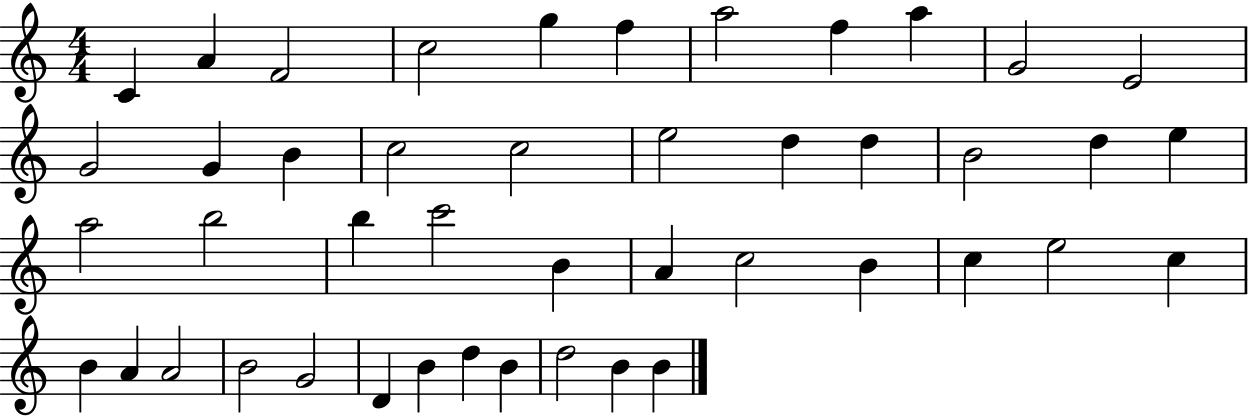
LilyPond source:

{
  \clef treble
  \numericTimeSignature
  \time 4/4
  \key c \major
  c'4 a'4 f'2 | c''2 g''4 f''4 | a''2 f''4 a''4 | g'2 e'2 | \break g'2 g'4 b'4 | c''2 c''2 | e''2 d''4 d''4 | b'2 d''4 e''4 | \break a''2 b''2 | b''4 c'''2 b'4 | a'4 c''2 b'4 | c''4 e''2 c''4 | \break b'4 a'4 a'2 | b'2 g'2 | d'4 b'4 d''4 b'4 | d''2 b'4 b'4 | \break \bar "|."
}